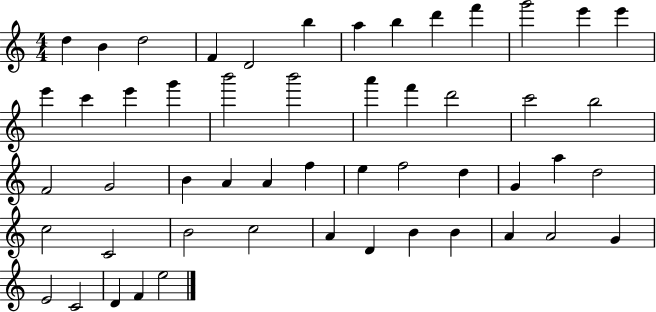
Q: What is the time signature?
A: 4/4